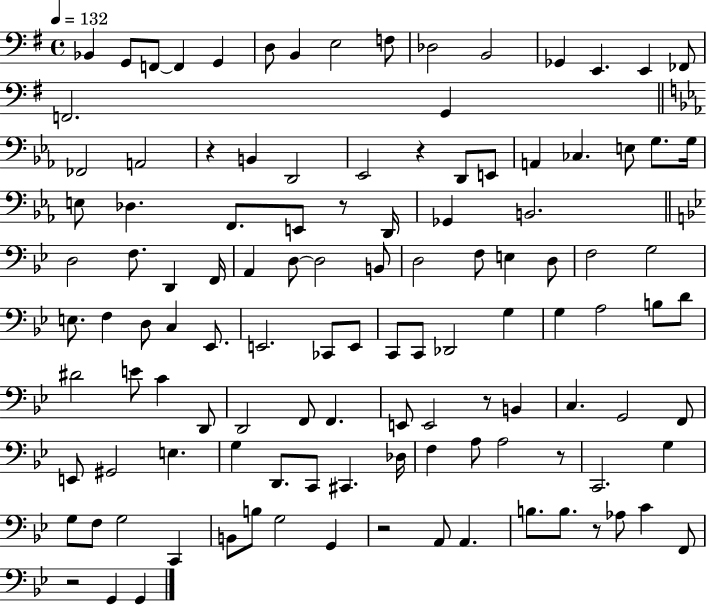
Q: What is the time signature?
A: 4/4